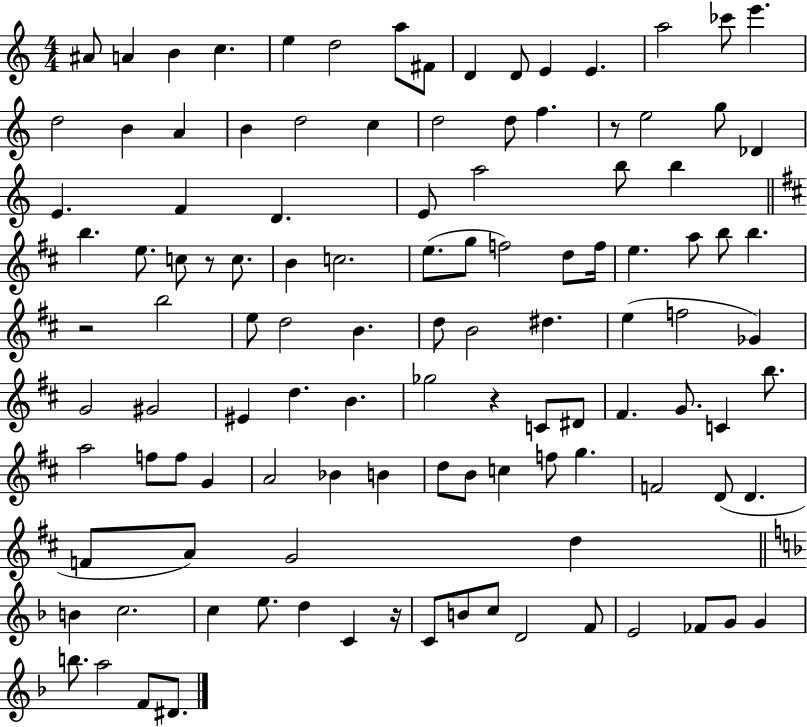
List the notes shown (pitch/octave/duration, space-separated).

A#4/e A4/q B4/q C5/q. E5/q D5/h A5/e F#4/e D4/q D4/e E4/q E4/q. A5/h Cb6/e E6/q. D5/h B4/q A4/q B4/q D5/h C5/q D5/h D5/e F5/q. R/e E5/h G5/e Db4/q E4/q. F4/q D4/q. E4/e A5/h B5/e B5/q B5/q. E5/e. C5/e R/e C5/e. B4/q C5/h. E5/e. G5/e F5/h D5/e F5/s E5/q. A5/e B5/e B5/q. R/h B5/h E5/e D5/h B4/q. D5/e B4/h D#5/q. E5/q F5/h Gb4/q G4/h G#4/h E#4/q D5/q. B4/q. Gb5/h R/q C4/e D#4/e F#4/q. G4/e. C4/q B5/e. A5/h F5/e F5/e G4/q A4/h Bb4/q B4/q D5/e B4/e C5/q F5/e G5/q. F4/h D4/e D4/q. F4/e A4/e G4/h D5/q B4/q C5/h. C5/q E5/e. D5/q C4/q R/s C4/e B4/e C5/e D4/h F4/e E4/h Fb4/e G4/e G4/q B5/e. A5/h F4/e D#4/e.